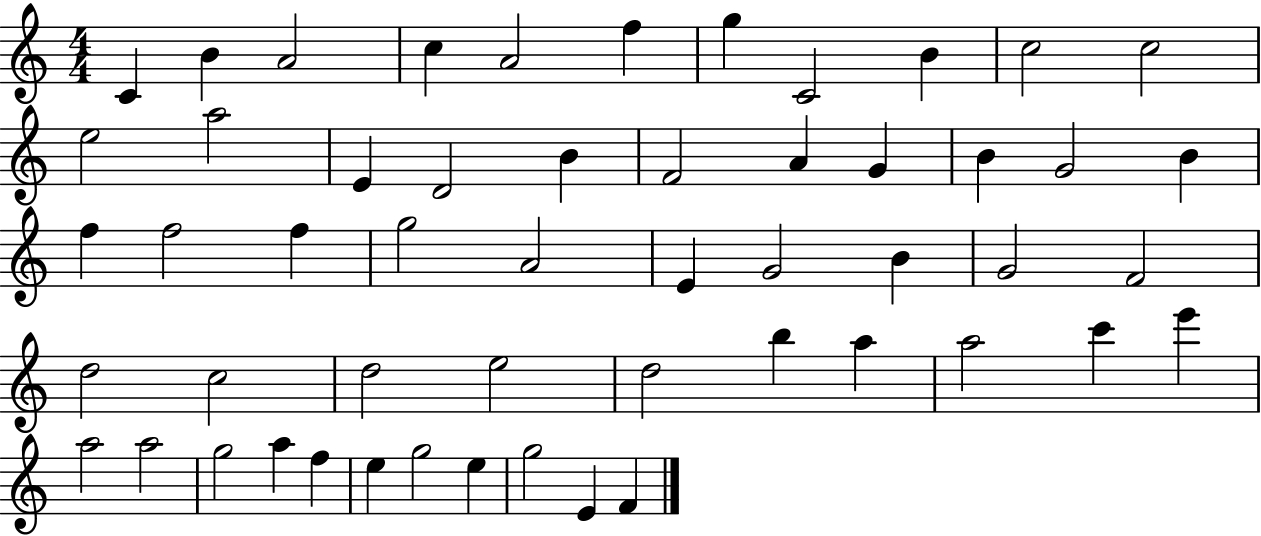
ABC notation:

X:1
T:
M:4/4
L:1/8
K:C
C2 B2 A4 | c2 A4 f2 | g2 C4 B2 | c4 c4 |
e4 a4 | E2 D4 B2 | F4 A2 G2 | B2 G4 B2 |
f2 f4 f2 | g4 A4 | E2 G4 B2 | G4 F4 |
d4 c4 | d4 e4 | d4 b2 a2 | a4 c'2 e'2 |
a4 a4 | g4 a2 f2 | e2 g4 e2 | g4 E2 F2 |]